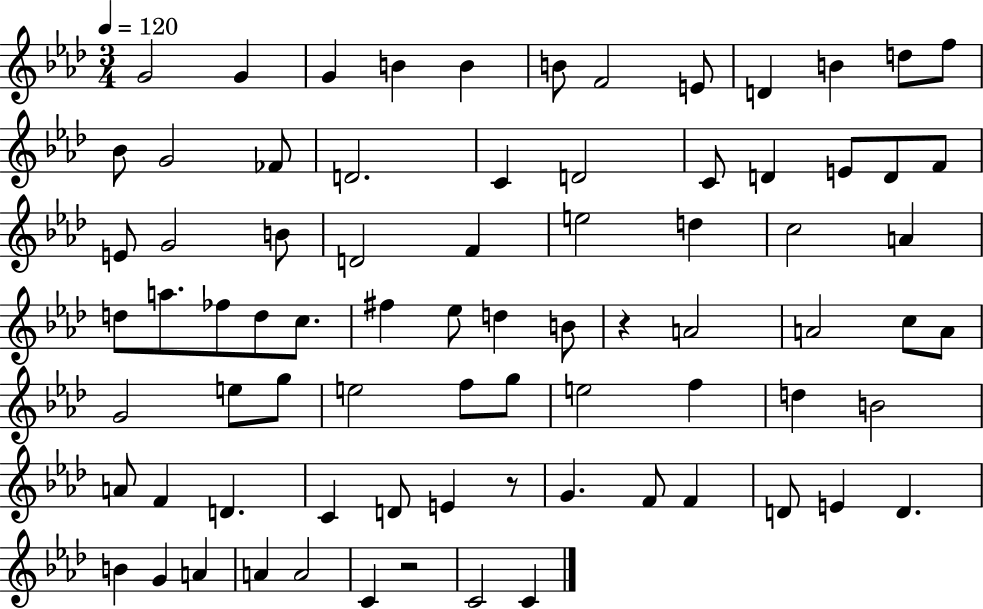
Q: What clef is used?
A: treble